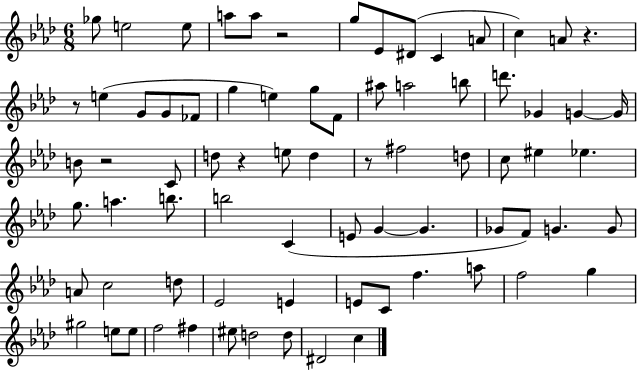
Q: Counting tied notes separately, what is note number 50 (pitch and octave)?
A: A4